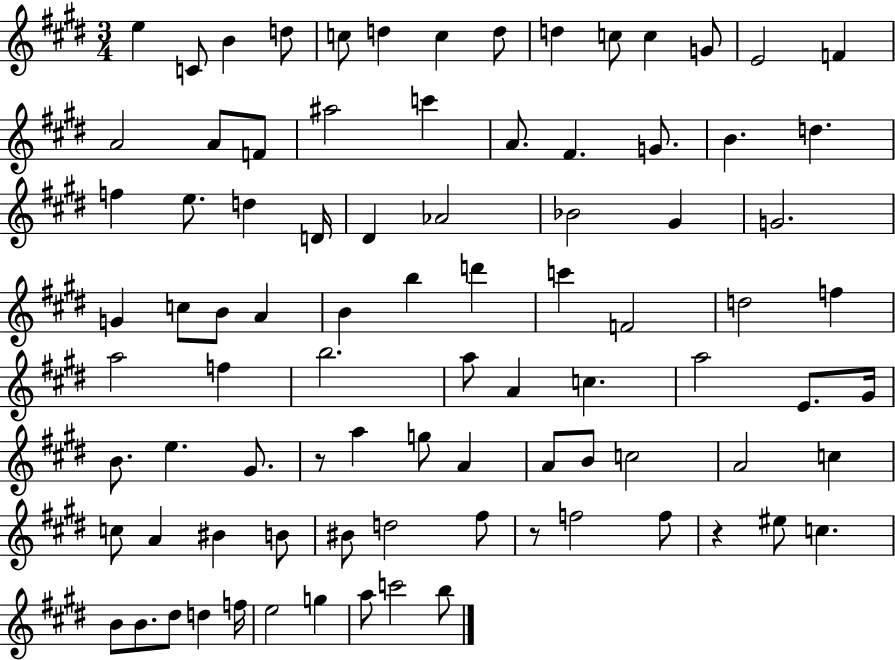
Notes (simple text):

E5/q C4/e B4/q D5/e C5/e D5/q C5/q D5/e D5/q C5/e C5/q G4/e E4/h F4/q A4/h A4/e F4/e A#5/h C6/q A4/e. F#4/q. G4/e. B4/q. D5/q. F5/q E5/e. D5/q D4/s D#4/q Ab4/h Bb4/h G#4/q G4/h. G4/q C5/e B4/e A4/q B4/q B5/q D6/q C6/q F4/h D5/h F5/q A5/h F5/q B5/h. A5/e A4/q C5/q. A5/h E4/e. G#4/s B4/e. E5/q. G#4/e. R/e A5/q G5/e A4/q A4/e B4/e C5/h A4/h C5/q C5/e A4/q B#4/q B4/e B#4/e D5/h F#5/e R/e F5/h F5/e R/q E#5/e C5/q. B4/e B4/e. D#5/e D5/q F5/s E5/h G5/q A5/e C6/h B5/e